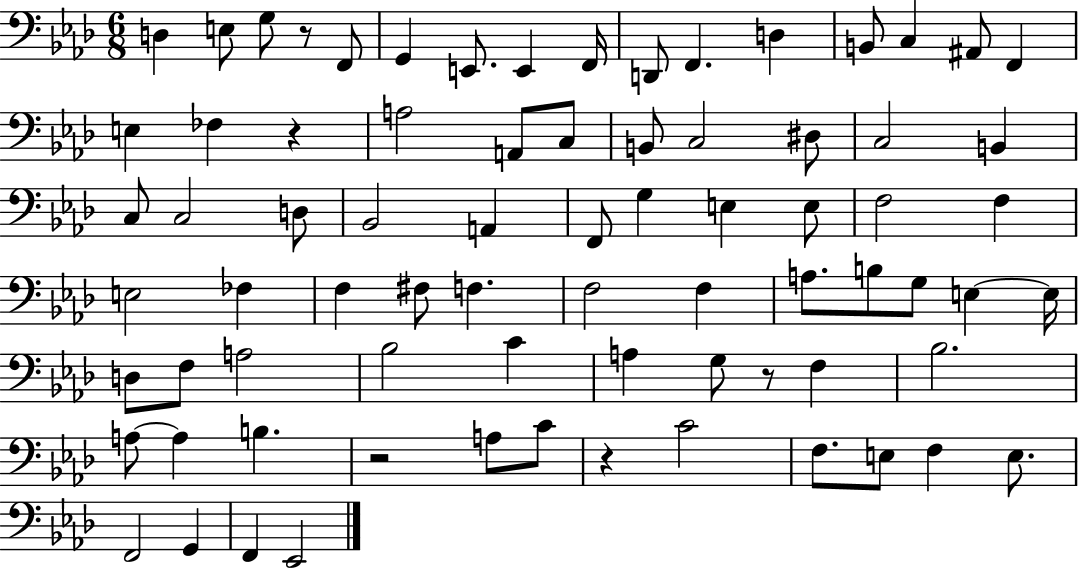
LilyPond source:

{
  \clef bass
  \numericTimeSignature
  \time 6/8
  \key aes \major
  d4 e8 g8 r8 f,8 | g,4 e,8. e,4 f,16 | d,8 f,4. d4 | b,8 c4 ais,8 f,4 | \break e4 fes4 r4 | a2 a,8 c8 | b,8 c2 dis8 | c2 b,4 | \break c8 c2 d8 | bes,2 a,4 | f,8 g4 e4 e8 | f2 f4 | \break e2 fes4 | f4 fis8 f4. | f2 f4 | a8. b8 g8 e4~ e16 | \break d8 f8 a2 | bes2 c'4 | a4 g8 r8 f4 | bes2. | \break a8~ a4 b4. | r2 a8 c'8 | r4 c'2 | f8. e8 f4 e8. | \break f,2 g,4 | f,4 ees,2 | \bar "|."
}